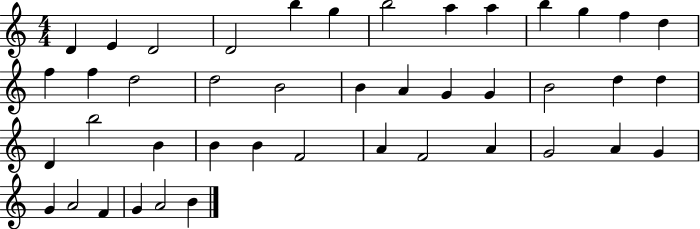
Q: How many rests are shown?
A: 0